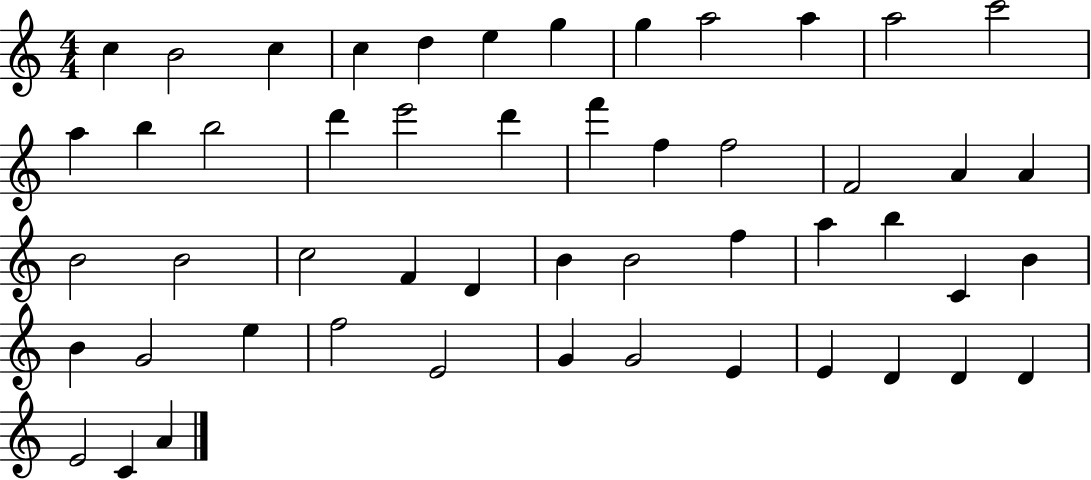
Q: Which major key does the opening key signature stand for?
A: C major